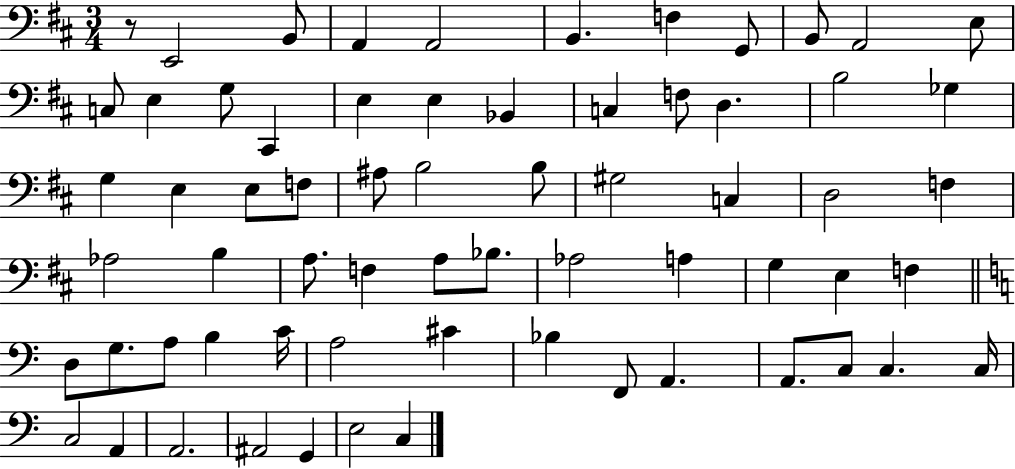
{
  \clef bass
  \numericTimeSignature
  \time 3/4
  \key d \major
  r8 e,2 b,8 | a,4 a,2 | b,4. f4 g,8 | b,8 a,2 e8 | \break c8 e4 g8 cis,4 | e4 e4 bes,4 | c4 f8 d4. | b2 ges4 | \break g4 e4 e8 f8 | ais8 b2 b8 | gis2 c4 | d2 f4 | \break aes2 b4 | a8. f4 a8 bes8. | aes2 a4 | g4 e4 f4 | \break \bar "||" \break \key a \minor d8 g8. a8 b4 c'16 | a2 cis'4 | bes4 f,8 a,4. | a,8. c8 c4. c16 | \break c2 a,4 | a,2. | ais,2 g,4 | e2 c4 | \break \bar "|."
}